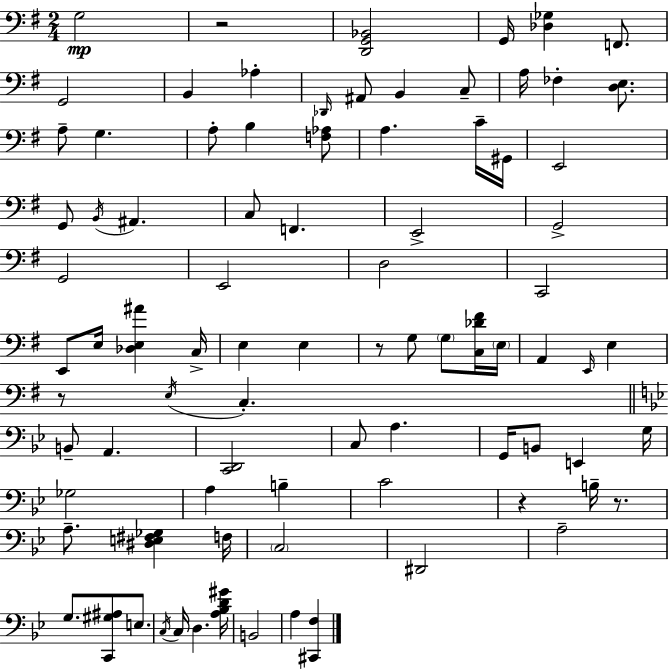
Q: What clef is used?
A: bass